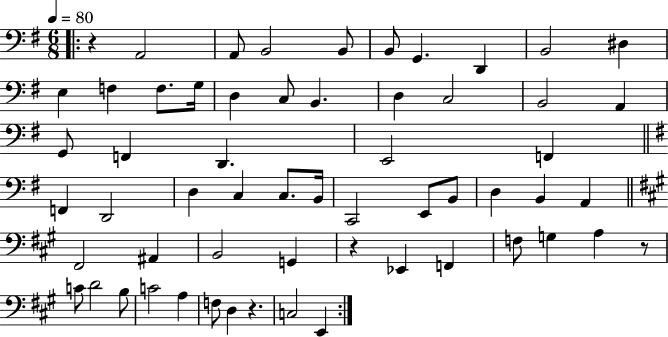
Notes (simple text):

R/q A2/h A2/e B2/h B2/e B2/e G2/q. D2/q B2/h D#3/q E3/q F3/q F3/e. G3/s D3/q C3/e B2/q. D3/q C3/h B2/h A2/q G2/e F2/q D2/q. E2/h F2/q F2/q D2/h D3/q C3/q C3/e. B2/s C2/h E2/e B2/e D3/q B2/q A2/q F#2/h A#2/q B2/h G2/q R/q Eb2/q F2/q F3/e G3/q A3/q R/e C4/e D4/h B3/e C4/h A3/q F3/e D3/q R/q. C3/h E2/q